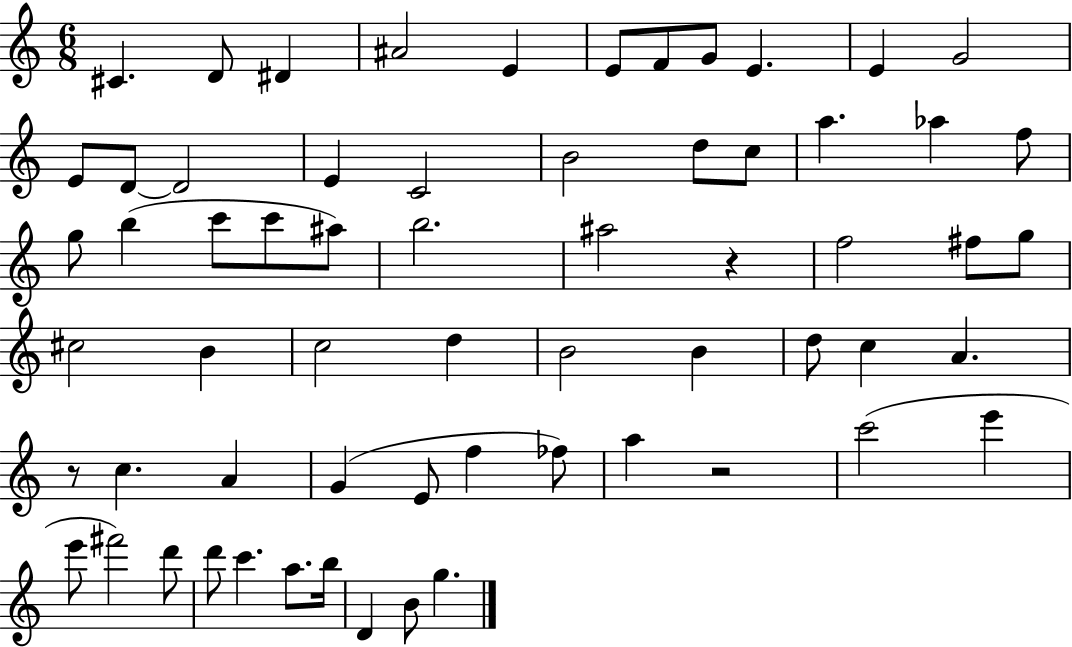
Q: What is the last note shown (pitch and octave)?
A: G5